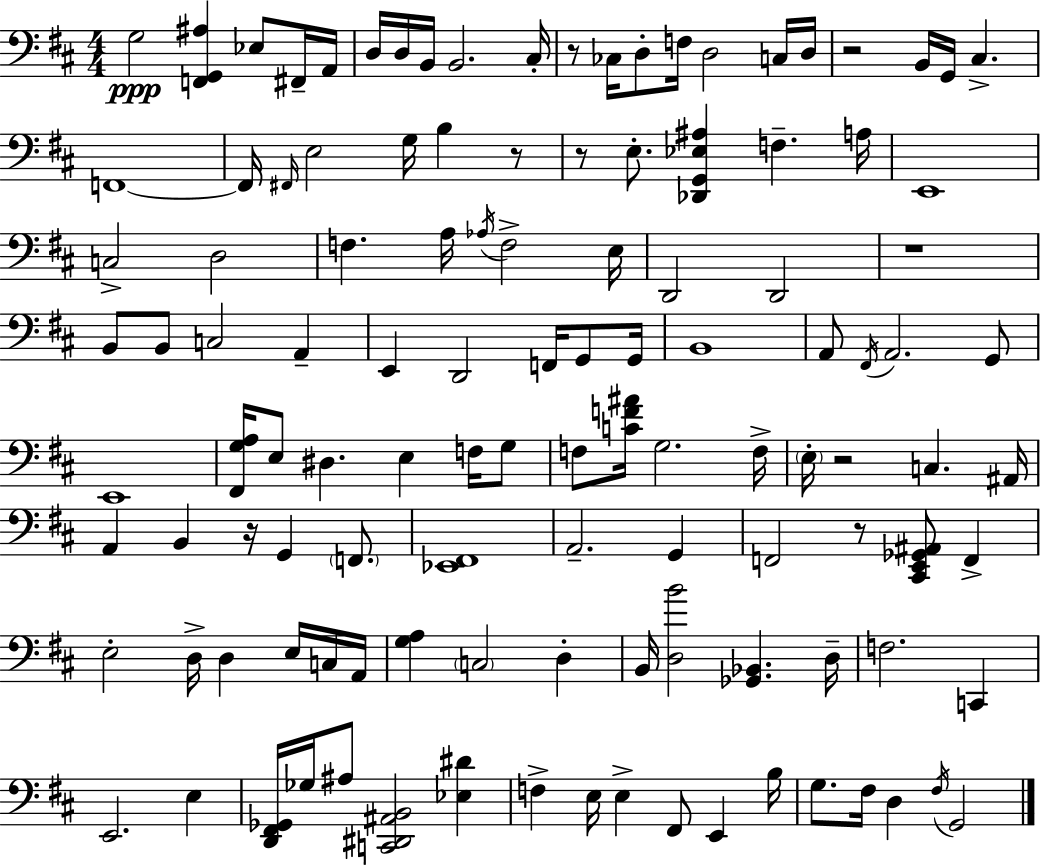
{
  \clef bass
  \numericTimeSignature
  \time 4/4
  \key d \major
  g2\ppp <f, g, ais>4 ees8 fis,16-- a,16 | d16 d16 b,16 b,2. cis16-. | r8 ces16 d8-. f16 d2 c16 d16 | r2 b,16 g,16 cis4.-> | \break f,1~ | f,16 \grace { fis,16 } e2 g16 b4 r8 | r8 e8.-. <des, g, ees ais>4 f4.-- a16 | e,1 | \break c2-> d2 | f4. a16 \acciaccatura { aes16 } f2-> e16 | d,2 d,2 | r1 | \break b,8 b,8 c2 a,4-- | e,4 d,2 f,16 g,8 g,16 | b,1 | a,8 \acciaccatura { fis,16 } a,2. g,8 | \break e,1 | <fis, g a>16 e8 dis4. e4 f16 g8 | f8 <c' f' ais'>16 g2. f16-> | \parenthesize e16-. r2 c4. ais,16 | \break a,4 b,4 r16 g,4 \parenthesize f,8. | <ees, fis,>1 | a,2.-- g,4 | f,2 r8 <cis, e, ges, ais,>8 f,4-> | \break e2-. d16-> d4 e16 c16 a,16 | <g a>4 \parenthesize c2 d4-. | b,16 <d b'>2 <ges, bes,>4. d16-- | f2. c,4 | \break e,2. e4 | <d, fis, ges,>16 ges16 ais8 <c, dis, ais, b,>2 <ees dis'>4 | f4-> e16 e4-> fis,8 e,4 b16 | g8. fis16 d4 \acciaccatura { fis16 } g,2 | \break \bar "|."
}